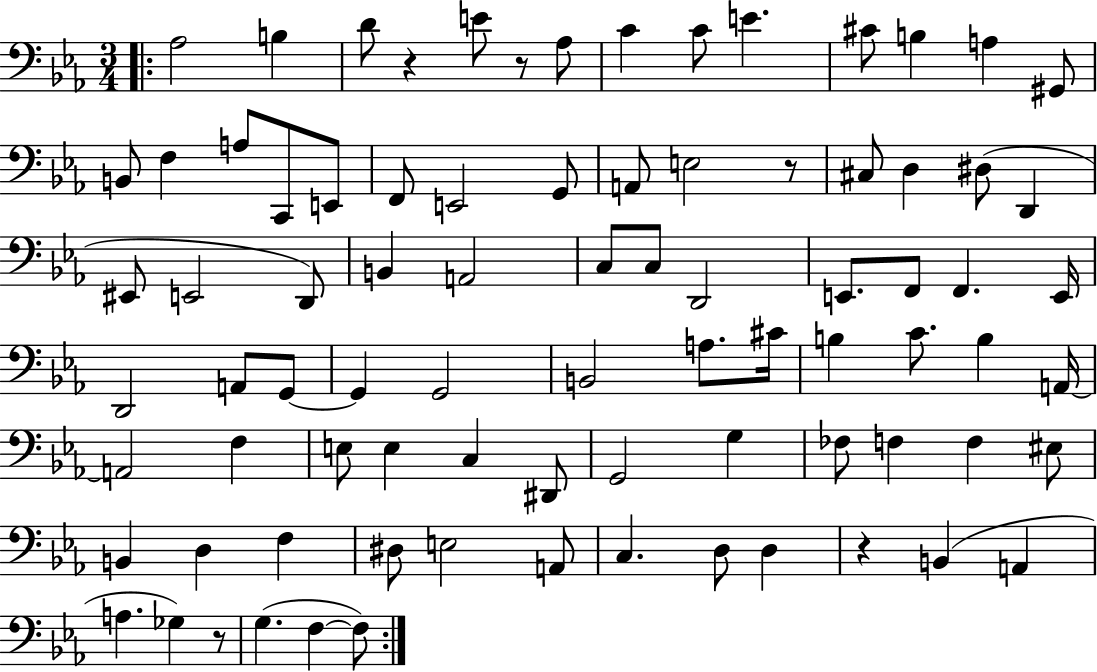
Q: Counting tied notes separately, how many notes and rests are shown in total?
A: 83